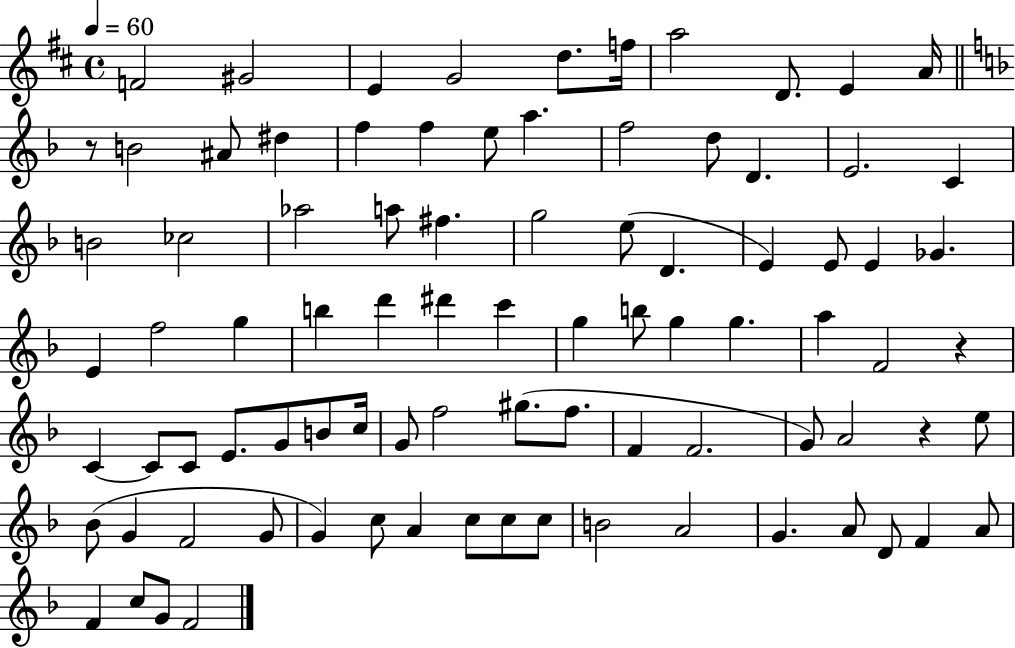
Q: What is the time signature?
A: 4/4